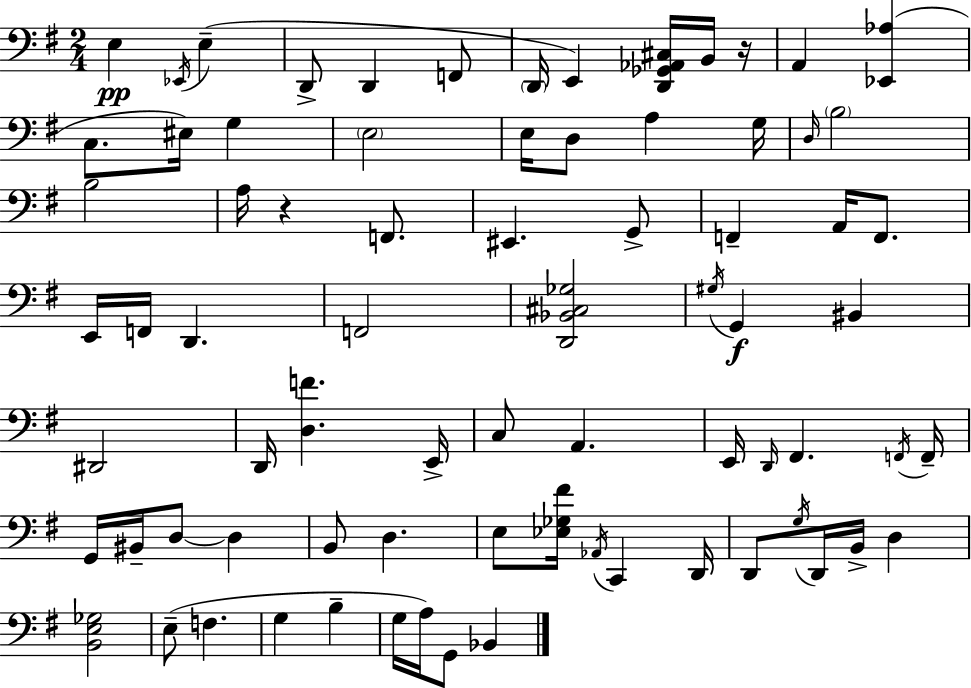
E3/q {Eb2/s} E3/q D2/e D2/q F2/e D2/s E2/q [D2,Gb2,Ab2,C#3]/s B2/s R/s A2/q [Eb2,Ab3]/q C3/e. E#3/s G3/q E3/h E3/s D3/e A3/q G3/s {D3/s} B3/h B3/h A3/s R/q F2/e. E#2/q. G2/e F2/q A2/s F2/e. E2/s F2/s D2/q. F2/h [D2,Bb2,C#3,Gb3]/h {G#3/s} G2/q B#2/q D#2/h D2/s [D3,F4]/q. E2/s C3/e A2/q. E2/s {D2/s} F#2/q. {F2/s} F2/s G2/s B#2/s D3/e D3/q B2/e D3/q. E3/e [Eb3,Gb3,F#4]/s {Ab2/s} C2/q D2/s D2/e {G3/s} D2/s B2/s D3/q [B2,E3,Gb3]/h E3/e F3/q. G3/q B3/q G3/s A3/s G2/e Bb2/q